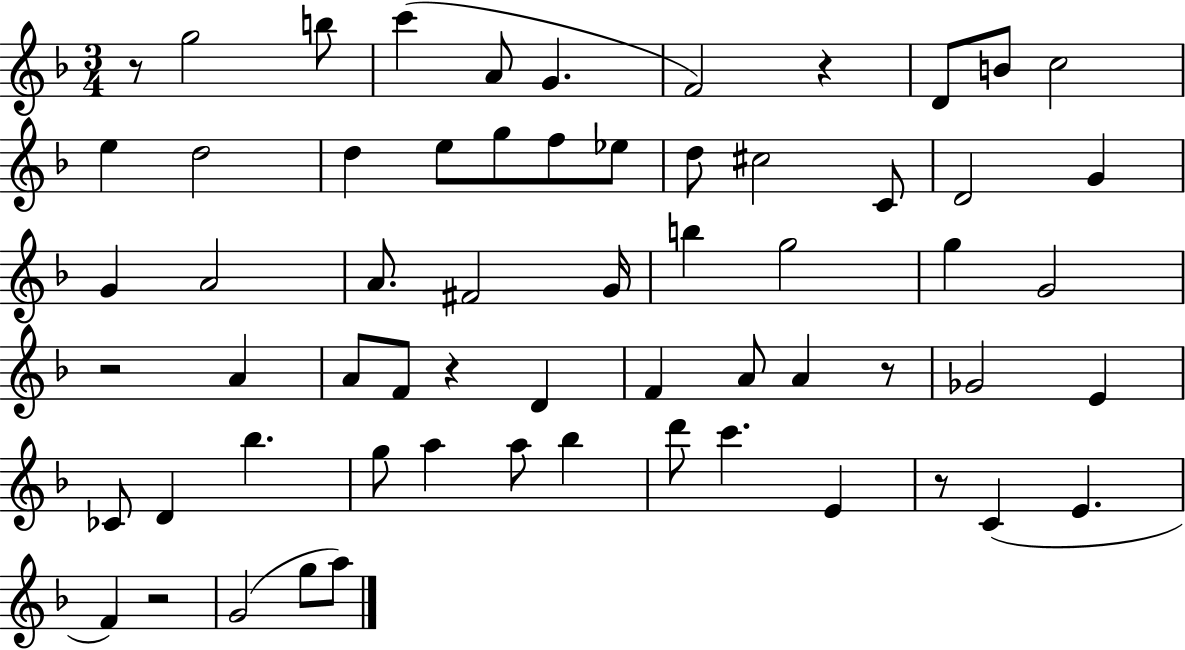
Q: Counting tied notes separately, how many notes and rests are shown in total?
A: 62